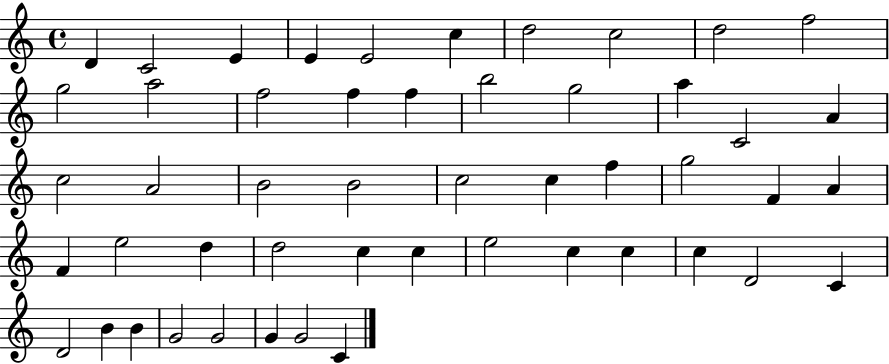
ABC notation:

X:1
T:
M:C
L:1/8
K:C
D2 C4 E2 | E2 E4 c2 | d4 c4 | d4 f4 |
g4 a4 | f4 f2 f2 | b4 g4 | a2 C4 A2 |
c4 A4 | B4 B4 | c4 c2 f2 | g4 F2 A2 |
F2 e4 d2 | d4 c2 c2 | e4 c2 c2 | c2 D4 C2 |
D4 B2 B2 | G4 G4 | G2 G4 C2 |]